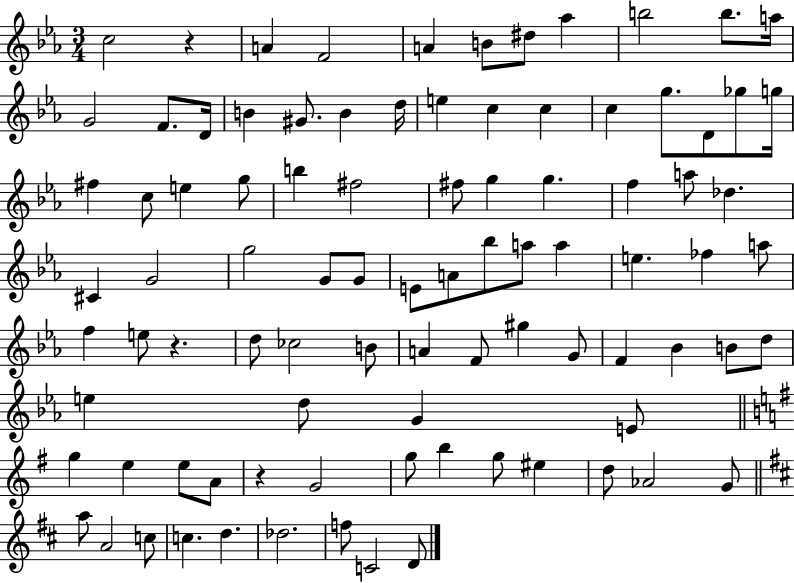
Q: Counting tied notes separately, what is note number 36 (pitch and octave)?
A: A5